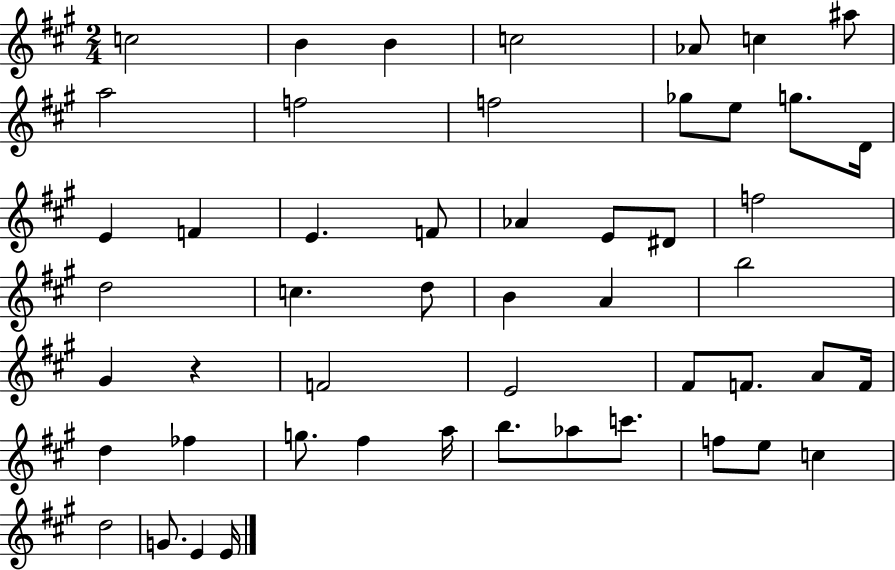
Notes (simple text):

C5/h B4/q B4/q C5/h Ab4/e C5/q A#5/e A5/h F5/h F5/h Gb5/e E5/e G5/e. D4/s E4/q F4/q E4/q. F4/e Ab4/q E4/e D#4/e F5/h D5/h C5/q. D5/e B4/q A4/q B5/h G#4/q R/q F4/h E4/h F#4/e F4/e. A4/e F4/s D5/q Fb5/q G5/e. F#5/q A5/s B5/e. Ab5/e C6/e. F5/e E5/e C5/q D5/h G4/e. E4/q E4/s